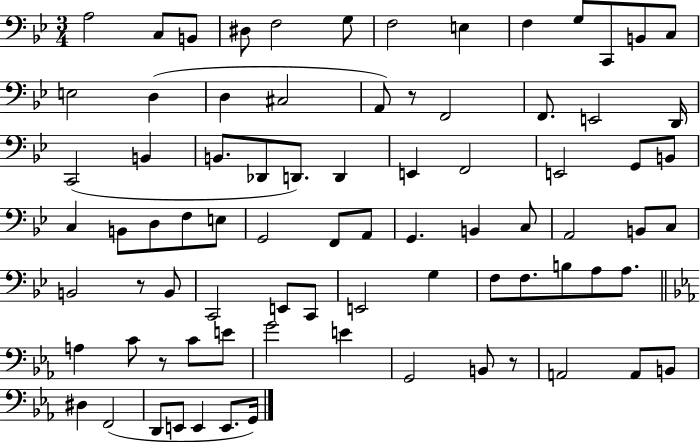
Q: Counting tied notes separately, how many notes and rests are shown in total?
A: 81